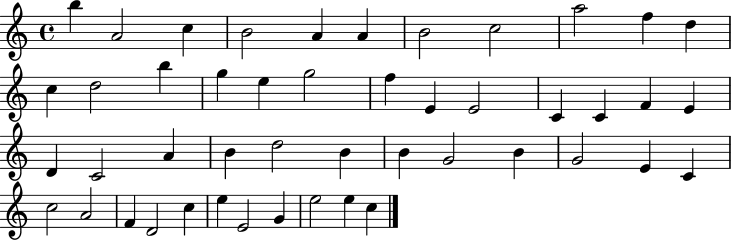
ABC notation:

X:1
T:
M:C
L:1/8
K:C
b2 A4 c2 | B4 A2 A2 | B4 c4 | a4 f2 d2 |
c2 d4 b2 | g2 e2 g4 | f2 E2 E4 | C2 C2 F2 E2 |
D2 C4 A2 | B2 d4 B2 | B2 G4 B2 | G4 E2 C2 |
c4 A4 | F2 D4 c2 | e2 E4 G2 | e4 e2 c2 |]